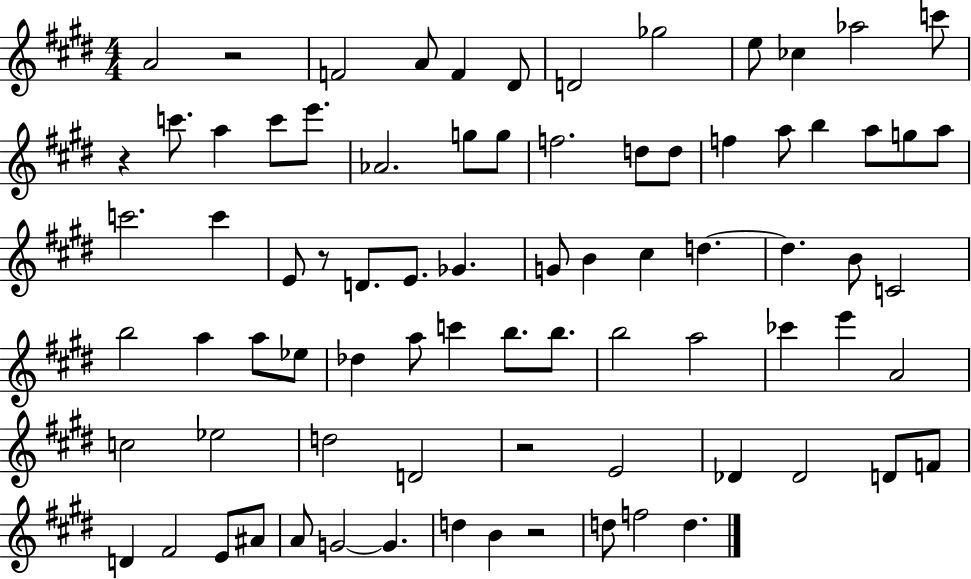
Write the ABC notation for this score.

X:1
T:
M:4/4
L:1/8
K:E
A4 z4 | =F4 A =F2 D | =D4 _g4 | e _c2 _a4 =c' |
z2 =c'3/2 a2 =c' e'3/2 | _A6 =g =g | =f6 =d =d | =f2 a b2 a =g a |
=c'6 =c'2 | E z =D3/2 E3/2 _G3 | =G B2 c2 =d3- | =d3 B =C4 |
b4 a2 a _e | _d2 a =c'2 b3/2 b3/2 | b4 a4 | _c'2 e'2 A4 |
=c4 _e4 | =d4 =D4 | z4 E4 | _D2 _D4 =D =F |
=D2 F4 E ^A | A =G4- =G3 | =d2 B2 z4 | =d =f4 =d3 |]